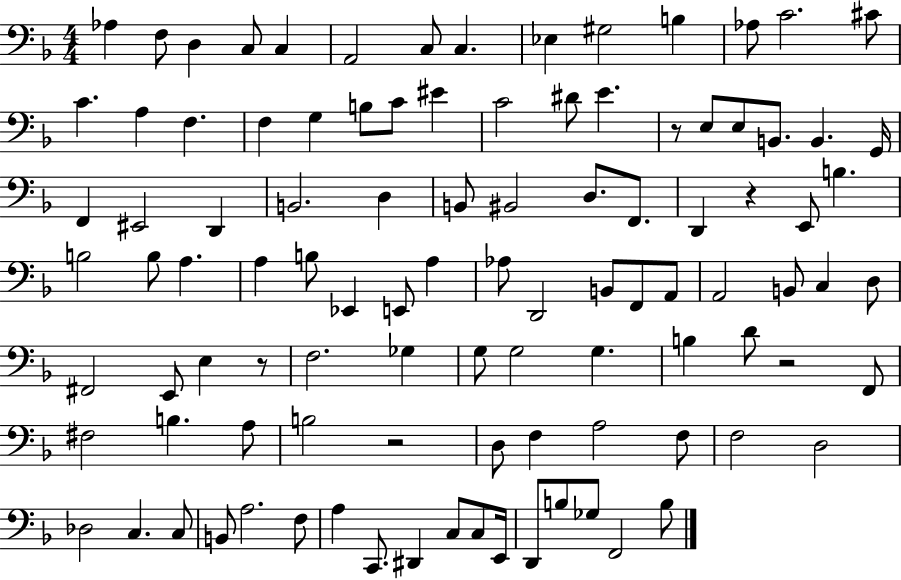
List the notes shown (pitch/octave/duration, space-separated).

Ab3/q F3/e D3/q C3/e C3/q A2/h C3/e C3/q. Eb3/q G#3/h B3/q Ab3/e C4/h. C#4/e C4/q. A3/q F3/q. F3/q G3/q B3/e C4/e E#4/q C4/h D#4/e E4/q. R/e E3/e E3/e B2/e. B2/q. G2/s F2/q E#2/h D2/q B2/h. D3/q B2/e B#2/h D3/e. F2/e. D2/q R/q E2/e B3/q. B3/h B3/e A3/q. A3/q B3/e Eb2/q E2/e A3/q Ab3/e D2/h B2/e F2/e A2/e A2/h B2/e C3/q D3/e F#2/h E2/e E3/q R/e F3/h. Gb3/q G3/e G3/h G3/q. B3/q D4/e R/h F2/e F#3/h B3/q. A3/e B3/h R/h D3/e F3/q A3/h F3/e F3/h D3/h Db3/h C3/q. C3/e B2/e A3/h. F3/e A3/q C2/e. D#2/q C3/e C3/e E2/s D2/e B3/e Gb3/e F2/h B3/e